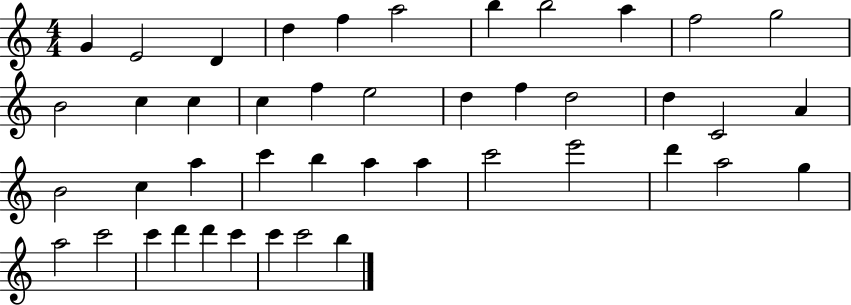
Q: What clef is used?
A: treble